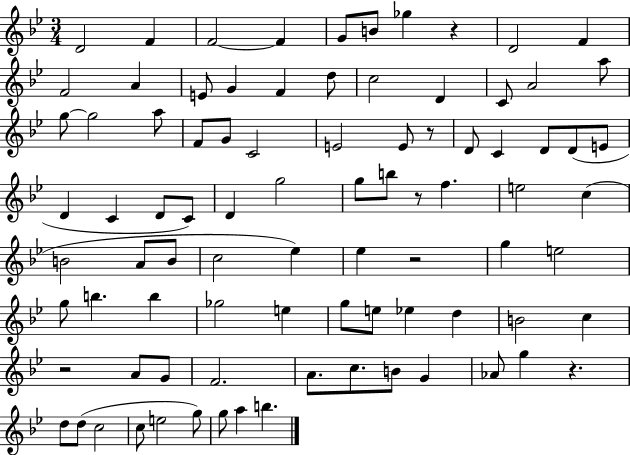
{
  \clef treble
  \numericTimeSignature
  \time 3/4
  \key bes \major
  d'2 f'4 | f'2~ f'4 | g'8 b'8 ges''4 r4 | d'2 f'4 | \break f'2 a'4 | e'8 g'4 f'4 d''8 | c''2 d'4 | c'8 a'2 a''8 | \break g''8~ g''2 a''8 | f'8 g'8 c'2 | e'2 e'8 r8 | d'8 c'4 d'8 d'8( e'8 | \break d'4 c'4 d'8 c'8) | d'4 g''2 | g''8 b''8 r8 f''4. | e''2 c''4( | \break b'2 a'8 b'8 | c''2 ees''4) | ees''4 r2 | g''4 e''2 | \break g''8 b''4. b''4 | ges''2 e''4 | g''8 e''8 ees''4 d''4 | b'2 c''4 | \break r2 a'8 g'8 | f'2. | a'8. c''8. b'8 g'4 | aes'8 g''4 r4. | \break d''8 d''8( c''2 | c''8 e''2 g''8) | g''8 a''4 b''4. | \bar "|."
}